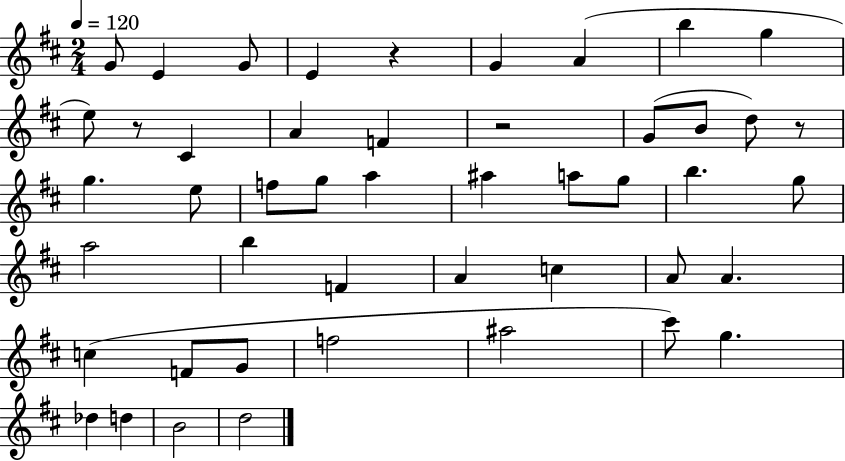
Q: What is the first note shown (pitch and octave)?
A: G4